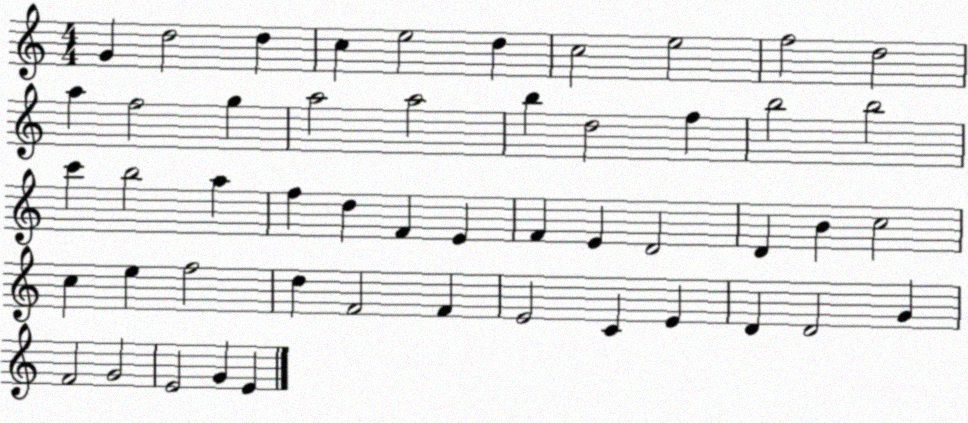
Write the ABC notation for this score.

X:1
T:
M:4/4
L:1/8
K:C
G2 d4 d2 | c2 e4 d2 | c4 e4 | f4 d4 |
a2 f4 g2 | a4 a4 | b2 d4 f2 | b4 b4 |
c'2 b4 a2 | f2 d2 F2 E2 | F2 E2 D4 | D2 B2 c4 |
c2 e2 f4 | d2 F4 F2 | E4 C2 E2 | D2 D4 G2 |
F4 G4 | E4 G2 E2 |]